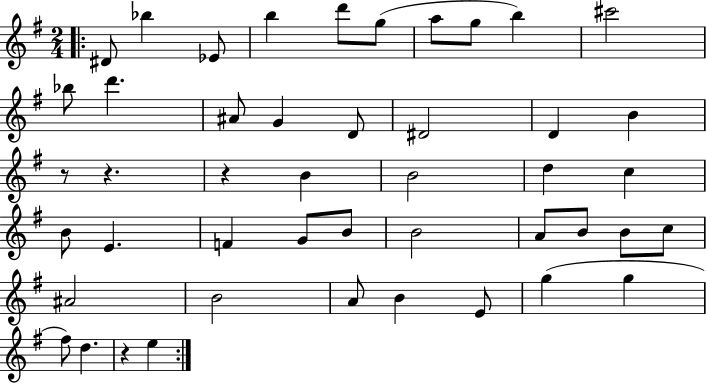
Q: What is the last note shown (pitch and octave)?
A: E5